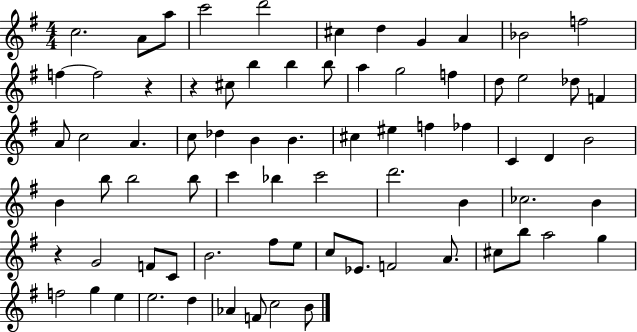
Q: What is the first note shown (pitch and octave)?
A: C5